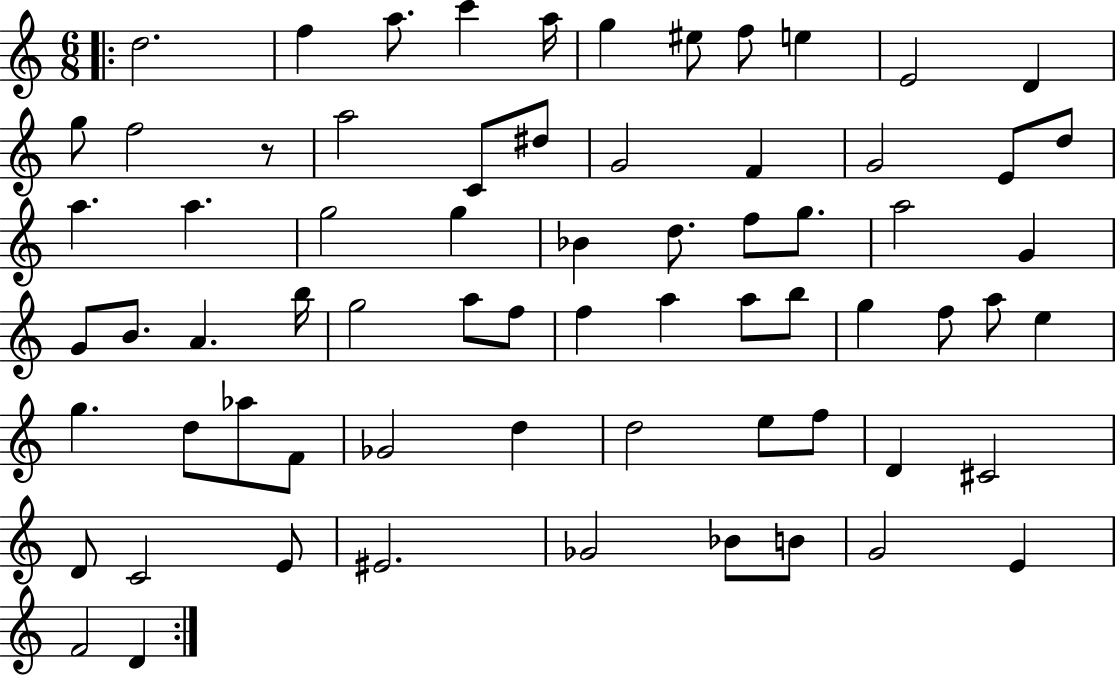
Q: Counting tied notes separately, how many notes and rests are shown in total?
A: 69